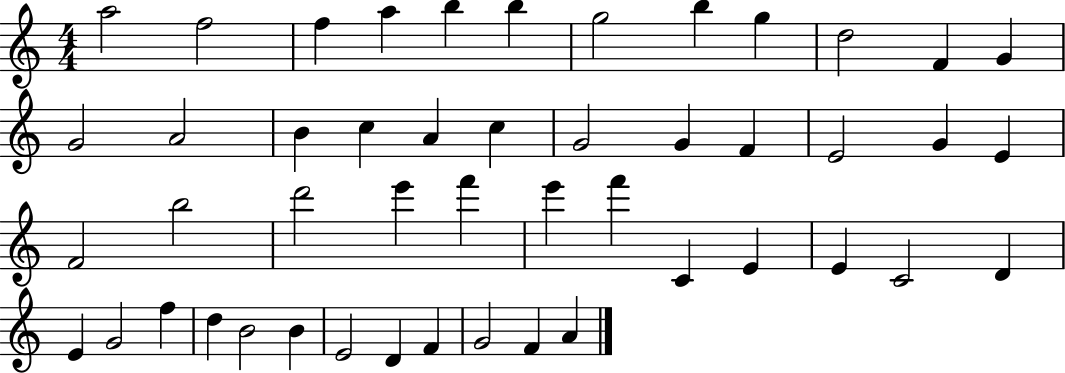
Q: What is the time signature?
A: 4/4